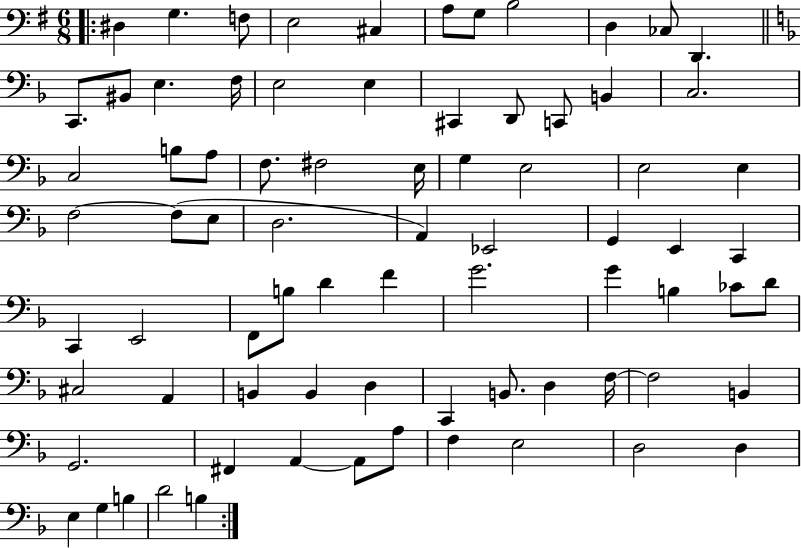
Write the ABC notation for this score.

X:1
T:
M:6/8
L:1/8
K:G clef=bass
|: ^D,2 G,3 =F, | E,4 ^C,2 | A, G, B,4 | D,2 _C, D,,3 ||
K:Dm clef=bass
C,,3/2 ^B,, E,3 F,/2 | E,4 E,2 | ^C,,2 D,, =C,, =B,,2 | C,6 |
C,4 =B, A, | F,3/2 ^F,4 E,/2 | G,2 E,4 | E,4 E,2 |
F,4- (F, E, | D,6 | A,,2) _E,,4 | G,,2 E,,2 C,,2 |
C,,2 E,,4 | F,, =B, D2 F2 | G6 | G2 =B,2 _C D |
^C,4 A,,2 | =B,,2 =B,,2 D,2 | C,,2 =B,,3/2 D,2 F,/2- | F,4 =B,,2 |
G,,6 | ^F,,2 A,,2- A,, A, | F,2 E,4 | D,4 D,2 |
E,2 G,2 =B,2 | D4 =B,2 :|